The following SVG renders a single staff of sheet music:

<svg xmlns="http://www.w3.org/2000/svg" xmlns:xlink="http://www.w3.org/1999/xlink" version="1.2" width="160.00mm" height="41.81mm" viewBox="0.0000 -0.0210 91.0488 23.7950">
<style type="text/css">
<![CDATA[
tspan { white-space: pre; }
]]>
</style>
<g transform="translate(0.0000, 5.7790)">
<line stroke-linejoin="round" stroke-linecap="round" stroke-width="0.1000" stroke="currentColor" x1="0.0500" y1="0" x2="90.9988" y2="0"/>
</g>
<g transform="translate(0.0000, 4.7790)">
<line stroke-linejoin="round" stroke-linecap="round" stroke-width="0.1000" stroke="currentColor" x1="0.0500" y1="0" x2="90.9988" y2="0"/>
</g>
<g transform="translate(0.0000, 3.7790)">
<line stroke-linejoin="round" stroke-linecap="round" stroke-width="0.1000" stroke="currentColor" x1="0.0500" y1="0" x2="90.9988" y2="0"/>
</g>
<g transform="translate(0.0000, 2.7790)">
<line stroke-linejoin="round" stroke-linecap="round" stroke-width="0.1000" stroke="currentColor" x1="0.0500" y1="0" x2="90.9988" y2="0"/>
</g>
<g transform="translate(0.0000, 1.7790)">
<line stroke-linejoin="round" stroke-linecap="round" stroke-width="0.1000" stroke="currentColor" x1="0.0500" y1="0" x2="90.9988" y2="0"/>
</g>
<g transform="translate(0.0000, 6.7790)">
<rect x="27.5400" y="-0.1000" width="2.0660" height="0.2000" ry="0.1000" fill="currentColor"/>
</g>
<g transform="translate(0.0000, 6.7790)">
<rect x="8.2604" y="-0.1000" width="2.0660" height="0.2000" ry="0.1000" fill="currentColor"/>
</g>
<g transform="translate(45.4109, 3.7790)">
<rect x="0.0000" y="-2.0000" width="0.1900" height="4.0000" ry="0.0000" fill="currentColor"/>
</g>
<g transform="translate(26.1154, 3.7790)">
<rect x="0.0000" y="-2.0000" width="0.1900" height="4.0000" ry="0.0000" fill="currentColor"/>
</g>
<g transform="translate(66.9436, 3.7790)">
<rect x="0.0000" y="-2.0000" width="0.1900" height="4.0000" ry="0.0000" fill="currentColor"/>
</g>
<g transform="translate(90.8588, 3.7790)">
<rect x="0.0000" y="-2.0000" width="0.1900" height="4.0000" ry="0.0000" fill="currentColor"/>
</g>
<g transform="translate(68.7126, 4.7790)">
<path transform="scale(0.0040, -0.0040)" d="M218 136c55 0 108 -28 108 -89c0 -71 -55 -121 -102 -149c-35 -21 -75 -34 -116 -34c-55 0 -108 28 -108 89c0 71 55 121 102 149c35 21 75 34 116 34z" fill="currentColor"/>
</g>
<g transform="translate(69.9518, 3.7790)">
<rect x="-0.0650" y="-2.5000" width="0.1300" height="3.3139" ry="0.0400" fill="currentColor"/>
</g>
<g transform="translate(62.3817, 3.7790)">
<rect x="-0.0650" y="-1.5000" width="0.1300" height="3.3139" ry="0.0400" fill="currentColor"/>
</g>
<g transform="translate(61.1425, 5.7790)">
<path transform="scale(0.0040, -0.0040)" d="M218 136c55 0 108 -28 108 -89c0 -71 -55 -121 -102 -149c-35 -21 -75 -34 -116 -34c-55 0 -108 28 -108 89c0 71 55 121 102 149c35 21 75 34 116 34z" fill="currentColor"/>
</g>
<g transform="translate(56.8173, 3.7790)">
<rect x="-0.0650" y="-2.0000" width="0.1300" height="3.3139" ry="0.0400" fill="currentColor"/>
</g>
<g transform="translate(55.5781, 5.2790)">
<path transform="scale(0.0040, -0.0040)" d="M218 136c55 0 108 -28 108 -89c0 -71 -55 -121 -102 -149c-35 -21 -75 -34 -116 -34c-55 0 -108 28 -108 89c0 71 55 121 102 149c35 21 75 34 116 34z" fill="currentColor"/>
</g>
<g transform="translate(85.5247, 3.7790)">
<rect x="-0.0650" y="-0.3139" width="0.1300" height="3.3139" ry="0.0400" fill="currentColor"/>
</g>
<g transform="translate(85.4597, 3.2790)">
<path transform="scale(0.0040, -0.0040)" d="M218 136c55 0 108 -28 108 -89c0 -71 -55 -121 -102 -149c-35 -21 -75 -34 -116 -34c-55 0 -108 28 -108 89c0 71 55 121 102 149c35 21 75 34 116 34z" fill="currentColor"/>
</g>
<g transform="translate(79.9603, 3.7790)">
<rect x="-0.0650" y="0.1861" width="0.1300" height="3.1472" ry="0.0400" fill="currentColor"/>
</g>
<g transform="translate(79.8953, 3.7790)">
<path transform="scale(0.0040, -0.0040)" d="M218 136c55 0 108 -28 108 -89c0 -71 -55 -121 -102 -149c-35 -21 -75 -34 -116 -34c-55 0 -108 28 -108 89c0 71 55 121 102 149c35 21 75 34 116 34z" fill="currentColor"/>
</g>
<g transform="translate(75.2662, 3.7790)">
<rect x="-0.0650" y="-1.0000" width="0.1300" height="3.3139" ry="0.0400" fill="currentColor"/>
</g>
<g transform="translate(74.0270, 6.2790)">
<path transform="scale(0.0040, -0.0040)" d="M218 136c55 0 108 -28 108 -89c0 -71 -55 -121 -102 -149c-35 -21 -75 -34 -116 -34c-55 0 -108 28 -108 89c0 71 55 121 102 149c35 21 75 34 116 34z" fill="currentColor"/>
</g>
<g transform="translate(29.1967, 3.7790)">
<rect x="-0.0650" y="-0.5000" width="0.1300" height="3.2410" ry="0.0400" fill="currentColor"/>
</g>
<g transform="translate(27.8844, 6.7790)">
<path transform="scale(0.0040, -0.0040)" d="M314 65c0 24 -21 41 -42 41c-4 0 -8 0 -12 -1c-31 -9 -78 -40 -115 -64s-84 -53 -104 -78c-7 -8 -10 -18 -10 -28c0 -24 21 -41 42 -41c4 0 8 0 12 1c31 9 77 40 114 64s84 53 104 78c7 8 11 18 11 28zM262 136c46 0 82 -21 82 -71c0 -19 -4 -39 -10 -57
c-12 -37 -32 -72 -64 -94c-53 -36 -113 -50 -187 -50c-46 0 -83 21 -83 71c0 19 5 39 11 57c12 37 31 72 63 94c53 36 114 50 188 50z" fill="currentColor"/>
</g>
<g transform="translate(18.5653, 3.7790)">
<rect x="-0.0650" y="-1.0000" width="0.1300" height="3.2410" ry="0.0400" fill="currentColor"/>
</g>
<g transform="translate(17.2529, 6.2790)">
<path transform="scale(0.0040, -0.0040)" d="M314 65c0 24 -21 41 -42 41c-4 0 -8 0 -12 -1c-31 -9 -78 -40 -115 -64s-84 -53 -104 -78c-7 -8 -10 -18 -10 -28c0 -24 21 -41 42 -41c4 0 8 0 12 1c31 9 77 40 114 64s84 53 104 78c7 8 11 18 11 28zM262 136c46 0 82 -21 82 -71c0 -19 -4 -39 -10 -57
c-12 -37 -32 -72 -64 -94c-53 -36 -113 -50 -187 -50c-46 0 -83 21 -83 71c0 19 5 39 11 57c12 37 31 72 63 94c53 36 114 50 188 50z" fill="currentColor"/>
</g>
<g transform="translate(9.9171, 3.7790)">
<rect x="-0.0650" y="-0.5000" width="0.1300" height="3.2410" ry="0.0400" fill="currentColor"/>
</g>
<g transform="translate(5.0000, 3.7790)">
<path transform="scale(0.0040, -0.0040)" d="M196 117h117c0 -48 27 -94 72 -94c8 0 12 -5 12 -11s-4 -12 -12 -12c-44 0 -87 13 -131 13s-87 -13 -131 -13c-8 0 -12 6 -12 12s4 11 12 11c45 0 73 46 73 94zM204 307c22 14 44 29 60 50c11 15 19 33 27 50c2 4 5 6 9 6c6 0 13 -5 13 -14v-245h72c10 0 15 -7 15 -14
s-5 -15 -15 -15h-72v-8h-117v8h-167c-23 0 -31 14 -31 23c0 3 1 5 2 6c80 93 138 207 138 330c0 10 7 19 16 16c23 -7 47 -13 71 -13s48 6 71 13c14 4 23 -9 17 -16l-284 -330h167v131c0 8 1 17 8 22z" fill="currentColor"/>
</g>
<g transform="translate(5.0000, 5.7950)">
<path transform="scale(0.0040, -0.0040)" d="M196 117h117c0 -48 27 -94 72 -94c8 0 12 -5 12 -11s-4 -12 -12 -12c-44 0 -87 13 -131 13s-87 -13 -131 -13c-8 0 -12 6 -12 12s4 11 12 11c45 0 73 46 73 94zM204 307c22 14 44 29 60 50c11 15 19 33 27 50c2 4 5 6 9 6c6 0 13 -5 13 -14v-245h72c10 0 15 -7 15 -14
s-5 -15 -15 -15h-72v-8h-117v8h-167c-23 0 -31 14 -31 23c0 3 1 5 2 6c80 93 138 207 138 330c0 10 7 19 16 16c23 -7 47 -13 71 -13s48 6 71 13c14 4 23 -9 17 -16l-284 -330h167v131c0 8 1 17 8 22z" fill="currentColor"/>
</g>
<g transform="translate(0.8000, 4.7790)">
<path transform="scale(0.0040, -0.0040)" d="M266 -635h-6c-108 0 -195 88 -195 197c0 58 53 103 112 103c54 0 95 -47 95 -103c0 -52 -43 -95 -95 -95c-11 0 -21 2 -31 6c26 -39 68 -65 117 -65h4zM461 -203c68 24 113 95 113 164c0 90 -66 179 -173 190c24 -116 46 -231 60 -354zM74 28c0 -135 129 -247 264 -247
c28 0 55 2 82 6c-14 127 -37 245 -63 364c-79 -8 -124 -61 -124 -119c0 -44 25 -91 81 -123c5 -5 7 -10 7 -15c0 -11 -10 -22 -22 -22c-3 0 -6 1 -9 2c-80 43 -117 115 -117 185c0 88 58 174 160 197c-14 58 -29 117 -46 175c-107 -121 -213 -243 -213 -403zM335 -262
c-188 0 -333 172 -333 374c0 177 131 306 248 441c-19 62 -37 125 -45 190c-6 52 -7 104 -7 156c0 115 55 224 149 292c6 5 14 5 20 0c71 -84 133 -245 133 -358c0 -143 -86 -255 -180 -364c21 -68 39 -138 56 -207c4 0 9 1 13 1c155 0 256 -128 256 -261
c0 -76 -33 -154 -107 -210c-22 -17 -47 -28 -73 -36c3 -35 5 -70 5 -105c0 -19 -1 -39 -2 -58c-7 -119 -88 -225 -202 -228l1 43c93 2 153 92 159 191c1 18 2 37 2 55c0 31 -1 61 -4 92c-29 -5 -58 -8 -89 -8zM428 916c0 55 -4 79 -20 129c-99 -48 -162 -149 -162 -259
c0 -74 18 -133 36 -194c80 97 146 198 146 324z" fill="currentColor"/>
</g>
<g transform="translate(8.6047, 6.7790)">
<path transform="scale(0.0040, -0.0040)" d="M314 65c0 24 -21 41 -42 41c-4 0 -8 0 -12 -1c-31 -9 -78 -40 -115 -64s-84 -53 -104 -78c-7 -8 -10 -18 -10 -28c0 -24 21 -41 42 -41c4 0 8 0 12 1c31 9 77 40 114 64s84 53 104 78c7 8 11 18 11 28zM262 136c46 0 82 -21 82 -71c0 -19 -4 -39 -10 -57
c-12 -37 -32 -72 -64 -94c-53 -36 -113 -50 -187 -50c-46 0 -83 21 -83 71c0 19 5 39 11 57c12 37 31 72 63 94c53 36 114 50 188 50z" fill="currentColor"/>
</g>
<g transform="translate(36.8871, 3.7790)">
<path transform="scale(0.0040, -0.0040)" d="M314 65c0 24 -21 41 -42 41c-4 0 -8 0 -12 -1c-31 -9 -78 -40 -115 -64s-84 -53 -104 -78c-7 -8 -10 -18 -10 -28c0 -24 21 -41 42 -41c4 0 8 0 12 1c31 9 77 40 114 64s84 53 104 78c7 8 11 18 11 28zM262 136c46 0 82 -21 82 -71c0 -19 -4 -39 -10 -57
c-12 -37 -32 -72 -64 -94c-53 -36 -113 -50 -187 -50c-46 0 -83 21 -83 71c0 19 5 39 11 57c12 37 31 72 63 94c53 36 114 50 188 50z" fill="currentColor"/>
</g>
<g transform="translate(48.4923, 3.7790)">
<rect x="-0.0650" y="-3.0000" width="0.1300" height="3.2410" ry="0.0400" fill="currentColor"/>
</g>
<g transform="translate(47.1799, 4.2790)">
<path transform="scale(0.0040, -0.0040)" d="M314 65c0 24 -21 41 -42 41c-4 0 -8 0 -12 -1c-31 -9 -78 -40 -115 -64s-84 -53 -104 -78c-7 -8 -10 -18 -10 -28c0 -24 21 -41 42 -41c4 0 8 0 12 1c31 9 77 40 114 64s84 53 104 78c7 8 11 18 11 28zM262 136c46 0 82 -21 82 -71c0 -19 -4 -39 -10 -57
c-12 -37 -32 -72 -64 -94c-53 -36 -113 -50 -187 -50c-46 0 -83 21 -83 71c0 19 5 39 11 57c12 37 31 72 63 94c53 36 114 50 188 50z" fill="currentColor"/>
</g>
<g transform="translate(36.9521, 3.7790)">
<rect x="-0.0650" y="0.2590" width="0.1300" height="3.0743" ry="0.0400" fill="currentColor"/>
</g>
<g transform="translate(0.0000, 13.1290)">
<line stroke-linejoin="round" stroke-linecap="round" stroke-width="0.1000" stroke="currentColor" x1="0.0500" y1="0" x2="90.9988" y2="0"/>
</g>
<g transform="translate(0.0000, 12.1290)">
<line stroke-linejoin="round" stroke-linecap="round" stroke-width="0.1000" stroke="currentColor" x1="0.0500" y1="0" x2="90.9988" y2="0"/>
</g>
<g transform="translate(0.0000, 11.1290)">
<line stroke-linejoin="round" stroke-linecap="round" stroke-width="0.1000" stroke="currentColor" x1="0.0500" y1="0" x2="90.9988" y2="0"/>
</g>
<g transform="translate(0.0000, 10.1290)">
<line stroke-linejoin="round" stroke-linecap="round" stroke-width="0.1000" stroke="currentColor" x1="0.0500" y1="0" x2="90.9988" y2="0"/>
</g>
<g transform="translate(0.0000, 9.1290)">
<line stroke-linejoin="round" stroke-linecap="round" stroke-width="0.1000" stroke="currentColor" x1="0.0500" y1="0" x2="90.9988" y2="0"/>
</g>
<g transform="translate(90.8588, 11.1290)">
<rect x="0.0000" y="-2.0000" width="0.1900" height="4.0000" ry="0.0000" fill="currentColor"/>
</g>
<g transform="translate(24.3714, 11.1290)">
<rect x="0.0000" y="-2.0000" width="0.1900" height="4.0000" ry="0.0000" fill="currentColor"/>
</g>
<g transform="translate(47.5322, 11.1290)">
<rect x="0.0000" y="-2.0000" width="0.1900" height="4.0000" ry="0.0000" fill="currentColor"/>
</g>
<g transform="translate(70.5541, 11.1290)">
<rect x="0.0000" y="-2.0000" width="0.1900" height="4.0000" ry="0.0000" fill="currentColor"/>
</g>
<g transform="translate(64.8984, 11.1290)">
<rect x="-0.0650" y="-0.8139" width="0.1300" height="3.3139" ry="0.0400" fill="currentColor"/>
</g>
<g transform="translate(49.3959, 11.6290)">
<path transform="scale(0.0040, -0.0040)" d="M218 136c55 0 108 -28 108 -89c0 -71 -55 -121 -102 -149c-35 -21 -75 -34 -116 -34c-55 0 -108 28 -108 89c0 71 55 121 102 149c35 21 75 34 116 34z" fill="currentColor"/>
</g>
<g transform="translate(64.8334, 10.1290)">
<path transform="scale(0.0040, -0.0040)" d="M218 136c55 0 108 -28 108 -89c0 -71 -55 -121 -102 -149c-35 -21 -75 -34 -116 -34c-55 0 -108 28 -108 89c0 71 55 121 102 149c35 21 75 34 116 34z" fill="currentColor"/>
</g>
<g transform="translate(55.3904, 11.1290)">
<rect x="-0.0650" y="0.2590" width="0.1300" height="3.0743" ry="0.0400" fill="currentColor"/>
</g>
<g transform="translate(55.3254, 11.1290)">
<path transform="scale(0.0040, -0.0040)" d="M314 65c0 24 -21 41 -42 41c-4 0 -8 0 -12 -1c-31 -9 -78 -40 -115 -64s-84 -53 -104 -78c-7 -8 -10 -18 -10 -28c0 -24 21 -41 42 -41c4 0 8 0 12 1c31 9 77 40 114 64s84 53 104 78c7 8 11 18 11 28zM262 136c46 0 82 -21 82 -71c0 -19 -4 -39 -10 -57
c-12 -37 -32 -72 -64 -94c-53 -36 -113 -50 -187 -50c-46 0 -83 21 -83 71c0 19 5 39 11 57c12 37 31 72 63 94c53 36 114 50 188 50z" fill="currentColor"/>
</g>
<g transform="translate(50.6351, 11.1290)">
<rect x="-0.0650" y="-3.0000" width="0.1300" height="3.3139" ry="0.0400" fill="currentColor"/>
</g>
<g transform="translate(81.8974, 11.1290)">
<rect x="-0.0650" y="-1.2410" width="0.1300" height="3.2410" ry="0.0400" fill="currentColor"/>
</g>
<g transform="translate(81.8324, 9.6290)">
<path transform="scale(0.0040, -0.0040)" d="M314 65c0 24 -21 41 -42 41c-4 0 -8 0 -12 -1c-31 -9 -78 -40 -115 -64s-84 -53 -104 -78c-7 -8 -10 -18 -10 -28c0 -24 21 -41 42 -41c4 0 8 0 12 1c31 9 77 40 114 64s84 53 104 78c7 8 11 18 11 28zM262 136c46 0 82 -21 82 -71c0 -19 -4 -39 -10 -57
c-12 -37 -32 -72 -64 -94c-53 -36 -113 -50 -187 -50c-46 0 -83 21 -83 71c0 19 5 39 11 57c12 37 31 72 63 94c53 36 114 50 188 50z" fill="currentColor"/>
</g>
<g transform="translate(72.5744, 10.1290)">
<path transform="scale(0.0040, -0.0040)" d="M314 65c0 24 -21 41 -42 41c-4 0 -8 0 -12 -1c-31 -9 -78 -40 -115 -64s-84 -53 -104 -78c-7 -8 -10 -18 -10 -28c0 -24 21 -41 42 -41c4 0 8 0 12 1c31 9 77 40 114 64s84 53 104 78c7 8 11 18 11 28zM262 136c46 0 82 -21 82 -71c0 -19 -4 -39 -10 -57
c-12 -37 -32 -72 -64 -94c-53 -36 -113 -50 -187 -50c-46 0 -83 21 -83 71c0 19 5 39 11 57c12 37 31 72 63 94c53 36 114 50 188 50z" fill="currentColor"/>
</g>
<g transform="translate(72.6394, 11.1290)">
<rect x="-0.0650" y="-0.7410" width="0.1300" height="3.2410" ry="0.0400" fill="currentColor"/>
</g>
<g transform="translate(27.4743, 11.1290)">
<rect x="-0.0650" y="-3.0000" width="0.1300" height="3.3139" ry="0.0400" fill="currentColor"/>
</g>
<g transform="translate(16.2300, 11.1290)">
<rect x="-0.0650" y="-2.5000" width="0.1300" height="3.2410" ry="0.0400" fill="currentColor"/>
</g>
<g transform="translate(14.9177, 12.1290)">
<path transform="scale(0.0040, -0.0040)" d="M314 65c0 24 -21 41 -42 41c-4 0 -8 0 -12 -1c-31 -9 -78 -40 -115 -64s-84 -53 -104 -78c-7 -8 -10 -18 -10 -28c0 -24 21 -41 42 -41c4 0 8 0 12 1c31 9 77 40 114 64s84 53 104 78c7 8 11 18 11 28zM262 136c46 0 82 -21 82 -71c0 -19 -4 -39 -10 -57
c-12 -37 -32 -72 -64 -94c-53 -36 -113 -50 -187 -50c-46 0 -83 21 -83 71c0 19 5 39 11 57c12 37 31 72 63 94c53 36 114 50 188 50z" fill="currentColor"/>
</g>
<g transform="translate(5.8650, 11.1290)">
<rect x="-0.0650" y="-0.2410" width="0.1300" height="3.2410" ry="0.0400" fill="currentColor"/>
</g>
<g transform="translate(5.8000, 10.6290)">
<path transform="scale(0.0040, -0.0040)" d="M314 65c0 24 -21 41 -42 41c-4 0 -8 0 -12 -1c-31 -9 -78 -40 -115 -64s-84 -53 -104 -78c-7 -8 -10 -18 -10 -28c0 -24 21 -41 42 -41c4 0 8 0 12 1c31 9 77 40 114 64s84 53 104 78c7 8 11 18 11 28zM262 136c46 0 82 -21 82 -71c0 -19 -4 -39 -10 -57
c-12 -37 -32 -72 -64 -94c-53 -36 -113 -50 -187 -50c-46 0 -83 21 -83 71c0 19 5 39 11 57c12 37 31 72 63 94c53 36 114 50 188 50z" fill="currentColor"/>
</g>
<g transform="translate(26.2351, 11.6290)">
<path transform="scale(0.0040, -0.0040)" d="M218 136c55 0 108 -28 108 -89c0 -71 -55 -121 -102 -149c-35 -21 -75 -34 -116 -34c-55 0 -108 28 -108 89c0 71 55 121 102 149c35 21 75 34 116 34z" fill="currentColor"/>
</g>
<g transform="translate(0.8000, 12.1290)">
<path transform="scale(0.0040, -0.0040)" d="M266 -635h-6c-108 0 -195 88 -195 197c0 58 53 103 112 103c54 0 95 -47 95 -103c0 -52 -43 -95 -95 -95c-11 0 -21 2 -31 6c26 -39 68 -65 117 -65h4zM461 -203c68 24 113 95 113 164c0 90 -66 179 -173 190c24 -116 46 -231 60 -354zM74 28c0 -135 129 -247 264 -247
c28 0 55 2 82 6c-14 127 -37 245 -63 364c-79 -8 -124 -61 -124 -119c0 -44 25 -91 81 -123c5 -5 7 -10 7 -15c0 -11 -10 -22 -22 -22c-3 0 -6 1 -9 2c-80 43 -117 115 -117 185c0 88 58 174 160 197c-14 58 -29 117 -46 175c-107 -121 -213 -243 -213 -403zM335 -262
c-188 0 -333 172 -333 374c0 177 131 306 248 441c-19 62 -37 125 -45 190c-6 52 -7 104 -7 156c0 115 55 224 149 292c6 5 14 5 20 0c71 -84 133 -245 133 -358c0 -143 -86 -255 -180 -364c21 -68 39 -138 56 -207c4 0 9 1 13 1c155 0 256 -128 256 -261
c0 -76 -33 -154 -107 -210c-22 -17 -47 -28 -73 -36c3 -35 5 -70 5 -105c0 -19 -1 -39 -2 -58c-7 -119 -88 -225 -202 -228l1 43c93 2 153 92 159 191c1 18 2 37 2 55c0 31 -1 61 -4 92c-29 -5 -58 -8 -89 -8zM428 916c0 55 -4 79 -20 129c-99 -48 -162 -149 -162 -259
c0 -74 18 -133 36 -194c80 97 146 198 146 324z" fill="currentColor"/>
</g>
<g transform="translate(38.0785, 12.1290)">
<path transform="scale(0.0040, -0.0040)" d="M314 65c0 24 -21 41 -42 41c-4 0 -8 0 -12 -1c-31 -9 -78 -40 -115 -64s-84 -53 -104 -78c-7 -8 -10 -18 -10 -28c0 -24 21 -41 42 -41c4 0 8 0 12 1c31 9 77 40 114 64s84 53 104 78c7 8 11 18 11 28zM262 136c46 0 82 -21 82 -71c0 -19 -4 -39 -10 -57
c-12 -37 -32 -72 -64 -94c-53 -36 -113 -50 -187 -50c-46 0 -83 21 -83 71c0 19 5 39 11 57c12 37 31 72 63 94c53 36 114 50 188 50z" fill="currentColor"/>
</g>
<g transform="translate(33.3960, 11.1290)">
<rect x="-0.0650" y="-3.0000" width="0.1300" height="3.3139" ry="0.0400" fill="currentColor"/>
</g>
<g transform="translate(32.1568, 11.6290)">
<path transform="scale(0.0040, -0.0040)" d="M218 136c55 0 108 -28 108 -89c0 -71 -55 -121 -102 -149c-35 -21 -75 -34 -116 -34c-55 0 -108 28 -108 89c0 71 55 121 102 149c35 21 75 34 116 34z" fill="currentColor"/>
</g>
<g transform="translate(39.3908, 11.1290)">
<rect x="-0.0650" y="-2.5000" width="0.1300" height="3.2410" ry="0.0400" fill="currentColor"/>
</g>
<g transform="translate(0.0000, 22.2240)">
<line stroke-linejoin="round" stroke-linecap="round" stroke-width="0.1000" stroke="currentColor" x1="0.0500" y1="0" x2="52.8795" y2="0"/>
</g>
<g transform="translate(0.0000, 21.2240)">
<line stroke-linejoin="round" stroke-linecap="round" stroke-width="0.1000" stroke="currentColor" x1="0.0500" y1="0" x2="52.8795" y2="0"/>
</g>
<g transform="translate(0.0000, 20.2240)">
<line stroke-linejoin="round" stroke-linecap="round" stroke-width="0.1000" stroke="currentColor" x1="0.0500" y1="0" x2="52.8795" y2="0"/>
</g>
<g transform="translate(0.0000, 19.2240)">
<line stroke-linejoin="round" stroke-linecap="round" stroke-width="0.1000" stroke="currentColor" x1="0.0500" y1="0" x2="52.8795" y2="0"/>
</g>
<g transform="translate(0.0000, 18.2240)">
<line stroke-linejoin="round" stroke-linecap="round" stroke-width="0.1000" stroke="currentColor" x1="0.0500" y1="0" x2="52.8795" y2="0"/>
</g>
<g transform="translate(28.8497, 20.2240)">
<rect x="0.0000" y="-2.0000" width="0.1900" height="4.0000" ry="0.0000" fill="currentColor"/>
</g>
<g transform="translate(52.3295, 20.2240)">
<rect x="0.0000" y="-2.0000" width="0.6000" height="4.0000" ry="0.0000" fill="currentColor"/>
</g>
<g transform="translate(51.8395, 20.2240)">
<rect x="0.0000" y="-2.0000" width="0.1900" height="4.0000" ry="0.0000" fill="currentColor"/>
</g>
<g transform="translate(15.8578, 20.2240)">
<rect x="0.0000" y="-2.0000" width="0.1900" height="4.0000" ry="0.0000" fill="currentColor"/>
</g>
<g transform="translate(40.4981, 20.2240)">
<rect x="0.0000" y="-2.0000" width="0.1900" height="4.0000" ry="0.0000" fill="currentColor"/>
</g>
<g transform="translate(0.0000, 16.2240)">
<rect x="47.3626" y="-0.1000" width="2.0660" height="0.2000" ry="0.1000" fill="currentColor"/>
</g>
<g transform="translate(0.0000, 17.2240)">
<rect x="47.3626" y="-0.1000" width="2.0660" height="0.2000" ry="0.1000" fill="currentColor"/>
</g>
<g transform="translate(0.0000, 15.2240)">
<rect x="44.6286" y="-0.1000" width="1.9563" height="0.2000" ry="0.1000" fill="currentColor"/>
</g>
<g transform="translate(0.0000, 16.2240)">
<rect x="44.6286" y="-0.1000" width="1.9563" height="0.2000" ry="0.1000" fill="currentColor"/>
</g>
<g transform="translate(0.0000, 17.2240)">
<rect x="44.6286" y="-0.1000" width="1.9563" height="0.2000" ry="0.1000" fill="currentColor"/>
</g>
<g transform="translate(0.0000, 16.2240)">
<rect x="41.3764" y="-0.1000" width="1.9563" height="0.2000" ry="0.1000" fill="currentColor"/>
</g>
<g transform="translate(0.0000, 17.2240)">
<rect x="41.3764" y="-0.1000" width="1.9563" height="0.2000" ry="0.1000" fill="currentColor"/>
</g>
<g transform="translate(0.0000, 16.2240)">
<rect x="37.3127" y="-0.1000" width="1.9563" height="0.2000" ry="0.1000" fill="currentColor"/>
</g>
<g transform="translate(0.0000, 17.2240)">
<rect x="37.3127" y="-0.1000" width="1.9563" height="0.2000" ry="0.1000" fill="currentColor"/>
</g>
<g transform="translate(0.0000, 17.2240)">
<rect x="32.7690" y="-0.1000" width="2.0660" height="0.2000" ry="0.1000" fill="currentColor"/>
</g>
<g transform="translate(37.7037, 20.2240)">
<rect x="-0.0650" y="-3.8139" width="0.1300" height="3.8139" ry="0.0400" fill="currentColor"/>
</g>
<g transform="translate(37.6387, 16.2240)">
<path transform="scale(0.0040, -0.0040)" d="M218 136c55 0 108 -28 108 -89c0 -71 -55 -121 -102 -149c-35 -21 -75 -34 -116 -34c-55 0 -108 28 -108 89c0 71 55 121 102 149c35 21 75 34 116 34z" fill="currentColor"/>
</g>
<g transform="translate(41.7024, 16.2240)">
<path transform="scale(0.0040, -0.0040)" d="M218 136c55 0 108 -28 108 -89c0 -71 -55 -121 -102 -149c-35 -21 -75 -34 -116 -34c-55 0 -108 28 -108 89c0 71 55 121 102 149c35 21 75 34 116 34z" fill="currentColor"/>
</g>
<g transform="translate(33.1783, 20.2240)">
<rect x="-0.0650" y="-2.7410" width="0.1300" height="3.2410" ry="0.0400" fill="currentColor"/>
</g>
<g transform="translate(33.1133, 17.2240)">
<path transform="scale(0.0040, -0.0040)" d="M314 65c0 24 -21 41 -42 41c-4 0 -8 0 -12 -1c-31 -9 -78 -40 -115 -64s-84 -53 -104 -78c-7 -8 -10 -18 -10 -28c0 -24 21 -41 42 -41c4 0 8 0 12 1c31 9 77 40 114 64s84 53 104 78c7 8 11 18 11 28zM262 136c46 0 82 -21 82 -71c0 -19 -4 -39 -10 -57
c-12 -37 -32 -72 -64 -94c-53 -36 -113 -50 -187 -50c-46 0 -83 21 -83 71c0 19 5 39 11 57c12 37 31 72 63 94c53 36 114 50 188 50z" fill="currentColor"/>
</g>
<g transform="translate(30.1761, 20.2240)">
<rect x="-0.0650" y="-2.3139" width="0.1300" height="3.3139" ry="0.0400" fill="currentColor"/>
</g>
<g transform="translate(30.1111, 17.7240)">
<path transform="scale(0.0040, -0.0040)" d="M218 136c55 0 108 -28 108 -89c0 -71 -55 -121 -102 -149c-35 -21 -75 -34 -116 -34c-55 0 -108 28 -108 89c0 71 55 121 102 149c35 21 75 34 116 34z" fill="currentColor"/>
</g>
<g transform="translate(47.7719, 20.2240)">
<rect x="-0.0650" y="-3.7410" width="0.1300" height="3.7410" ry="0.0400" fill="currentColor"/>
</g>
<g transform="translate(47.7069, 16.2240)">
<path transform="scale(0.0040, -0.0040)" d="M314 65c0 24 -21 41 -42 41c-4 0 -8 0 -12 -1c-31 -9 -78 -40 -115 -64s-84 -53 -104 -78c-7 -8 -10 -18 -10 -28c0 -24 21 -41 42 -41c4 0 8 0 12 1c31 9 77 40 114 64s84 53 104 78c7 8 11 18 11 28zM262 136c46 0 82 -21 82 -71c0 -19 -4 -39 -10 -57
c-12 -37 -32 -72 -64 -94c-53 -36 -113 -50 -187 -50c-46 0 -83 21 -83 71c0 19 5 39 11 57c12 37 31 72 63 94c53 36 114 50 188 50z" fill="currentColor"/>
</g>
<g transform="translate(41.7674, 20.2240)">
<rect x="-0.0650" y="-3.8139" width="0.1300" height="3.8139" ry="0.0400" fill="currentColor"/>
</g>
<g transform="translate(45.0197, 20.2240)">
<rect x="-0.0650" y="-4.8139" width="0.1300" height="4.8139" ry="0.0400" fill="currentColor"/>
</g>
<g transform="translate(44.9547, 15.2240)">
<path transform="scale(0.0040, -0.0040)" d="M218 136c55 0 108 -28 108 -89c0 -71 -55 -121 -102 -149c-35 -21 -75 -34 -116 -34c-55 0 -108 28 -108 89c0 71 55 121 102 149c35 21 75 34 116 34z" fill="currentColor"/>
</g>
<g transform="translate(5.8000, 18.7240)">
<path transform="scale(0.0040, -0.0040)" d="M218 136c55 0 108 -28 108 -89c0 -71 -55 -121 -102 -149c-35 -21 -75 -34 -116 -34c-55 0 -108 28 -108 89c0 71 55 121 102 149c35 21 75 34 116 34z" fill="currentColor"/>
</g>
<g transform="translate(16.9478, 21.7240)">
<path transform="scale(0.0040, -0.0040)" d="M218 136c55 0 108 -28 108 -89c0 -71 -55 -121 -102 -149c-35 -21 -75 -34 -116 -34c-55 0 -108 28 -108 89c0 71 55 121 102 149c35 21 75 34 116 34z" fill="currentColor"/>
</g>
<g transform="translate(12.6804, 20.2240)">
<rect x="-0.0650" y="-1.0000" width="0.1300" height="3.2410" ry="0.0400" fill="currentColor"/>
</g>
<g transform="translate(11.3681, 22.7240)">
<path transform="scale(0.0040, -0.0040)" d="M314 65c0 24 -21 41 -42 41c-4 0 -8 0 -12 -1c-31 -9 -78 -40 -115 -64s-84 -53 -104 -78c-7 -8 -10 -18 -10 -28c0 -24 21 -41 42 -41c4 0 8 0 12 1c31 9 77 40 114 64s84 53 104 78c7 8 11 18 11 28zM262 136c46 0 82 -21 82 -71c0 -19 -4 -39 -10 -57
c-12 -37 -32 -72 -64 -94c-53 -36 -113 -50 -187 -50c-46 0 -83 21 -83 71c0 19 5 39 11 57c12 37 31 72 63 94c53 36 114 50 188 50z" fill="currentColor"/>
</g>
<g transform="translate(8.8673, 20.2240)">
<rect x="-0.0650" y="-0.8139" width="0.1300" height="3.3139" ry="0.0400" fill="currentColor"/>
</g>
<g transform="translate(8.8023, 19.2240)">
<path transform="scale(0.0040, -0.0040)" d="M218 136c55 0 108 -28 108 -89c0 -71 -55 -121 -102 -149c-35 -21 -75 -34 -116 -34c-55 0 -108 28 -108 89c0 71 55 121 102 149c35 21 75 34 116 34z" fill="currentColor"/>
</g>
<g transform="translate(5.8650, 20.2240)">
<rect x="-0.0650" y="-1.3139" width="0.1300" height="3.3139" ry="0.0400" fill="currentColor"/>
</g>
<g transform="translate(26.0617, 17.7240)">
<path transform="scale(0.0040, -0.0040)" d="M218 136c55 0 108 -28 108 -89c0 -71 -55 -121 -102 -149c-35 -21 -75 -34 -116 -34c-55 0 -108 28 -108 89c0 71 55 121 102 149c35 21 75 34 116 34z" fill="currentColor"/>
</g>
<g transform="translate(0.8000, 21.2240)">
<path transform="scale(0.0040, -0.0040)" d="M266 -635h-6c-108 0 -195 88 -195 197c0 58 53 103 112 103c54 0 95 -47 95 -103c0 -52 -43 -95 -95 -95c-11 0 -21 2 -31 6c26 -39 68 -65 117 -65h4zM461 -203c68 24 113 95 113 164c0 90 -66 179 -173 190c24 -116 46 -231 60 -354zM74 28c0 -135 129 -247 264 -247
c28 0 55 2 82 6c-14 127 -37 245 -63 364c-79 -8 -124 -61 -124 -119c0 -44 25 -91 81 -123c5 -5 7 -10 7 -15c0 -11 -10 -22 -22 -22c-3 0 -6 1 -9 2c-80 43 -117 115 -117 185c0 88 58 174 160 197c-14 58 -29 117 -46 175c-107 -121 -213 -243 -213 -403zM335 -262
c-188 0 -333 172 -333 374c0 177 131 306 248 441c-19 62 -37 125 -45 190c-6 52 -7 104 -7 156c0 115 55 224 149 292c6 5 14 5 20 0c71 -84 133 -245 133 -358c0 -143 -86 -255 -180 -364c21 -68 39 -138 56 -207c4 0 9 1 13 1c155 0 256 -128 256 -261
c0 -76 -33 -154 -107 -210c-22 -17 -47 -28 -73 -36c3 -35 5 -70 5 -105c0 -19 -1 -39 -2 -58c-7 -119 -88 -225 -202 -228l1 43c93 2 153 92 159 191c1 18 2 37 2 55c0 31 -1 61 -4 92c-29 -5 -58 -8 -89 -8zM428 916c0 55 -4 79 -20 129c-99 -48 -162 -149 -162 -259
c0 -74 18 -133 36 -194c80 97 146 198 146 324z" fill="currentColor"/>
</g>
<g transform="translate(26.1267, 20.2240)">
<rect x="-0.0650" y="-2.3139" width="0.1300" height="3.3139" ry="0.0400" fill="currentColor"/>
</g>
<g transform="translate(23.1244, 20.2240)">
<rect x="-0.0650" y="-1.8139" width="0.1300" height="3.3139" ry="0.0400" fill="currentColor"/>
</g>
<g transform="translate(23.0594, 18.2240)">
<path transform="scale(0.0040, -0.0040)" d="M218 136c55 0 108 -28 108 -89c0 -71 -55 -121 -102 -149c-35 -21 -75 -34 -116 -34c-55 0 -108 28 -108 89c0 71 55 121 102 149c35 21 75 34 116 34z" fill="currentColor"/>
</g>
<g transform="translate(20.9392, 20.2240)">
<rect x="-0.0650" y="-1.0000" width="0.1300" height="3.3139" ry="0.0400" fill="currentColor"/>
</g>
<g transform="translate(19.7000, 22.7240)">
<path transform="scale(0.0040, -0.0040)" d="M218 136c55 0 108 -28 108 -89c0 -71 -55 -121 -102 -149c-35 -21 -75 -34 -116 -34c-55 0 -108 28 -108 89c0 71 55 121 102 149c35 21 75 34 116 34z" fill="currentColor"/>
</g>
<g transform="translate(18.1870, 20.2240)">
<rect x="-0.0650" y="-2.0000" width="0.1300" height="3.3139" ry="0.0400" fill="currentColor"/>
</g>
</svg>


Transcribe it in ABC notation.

X:1
T:
M:4/4
L:1/8
K:C
C4 D4 | C4 B4 | A4 F2 E2 | G2 D2 B2 c2 |
c4 G4 | A2 A2 G4 | A2 B4 d2 | d4 e4 |
e2 d2 D4 | F2 D2 f2 g2 | g2 a4 c'2 | c'2 e'2 c'4 |]